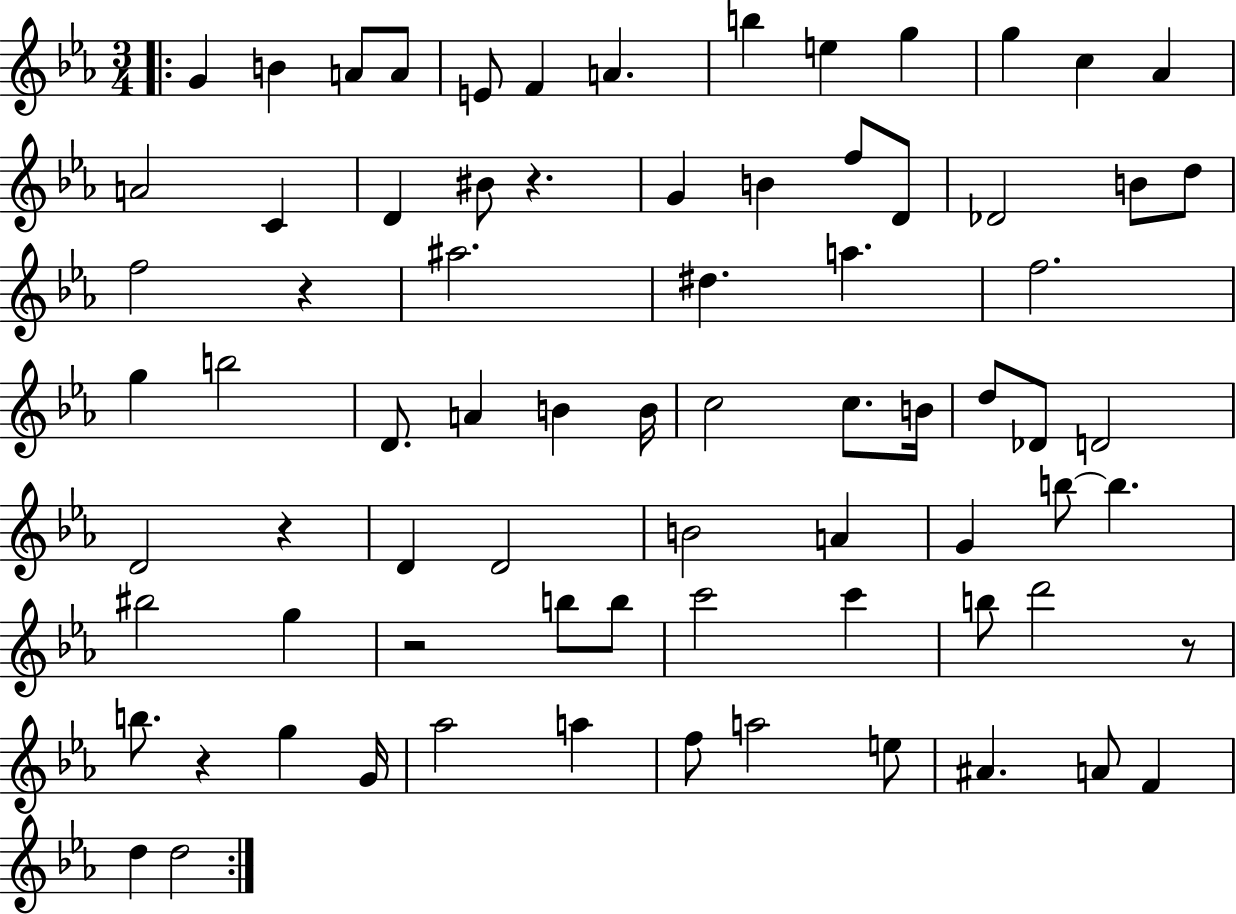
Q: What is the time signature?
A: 3/4